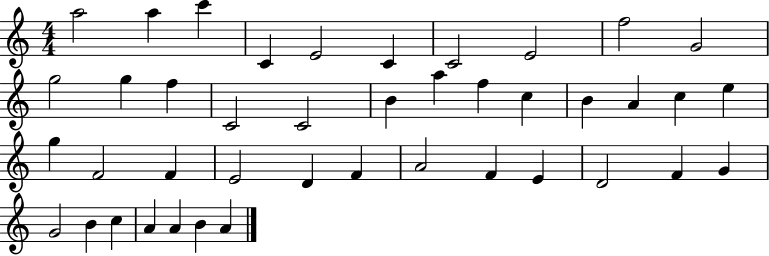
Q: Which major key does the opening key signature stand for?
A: C major